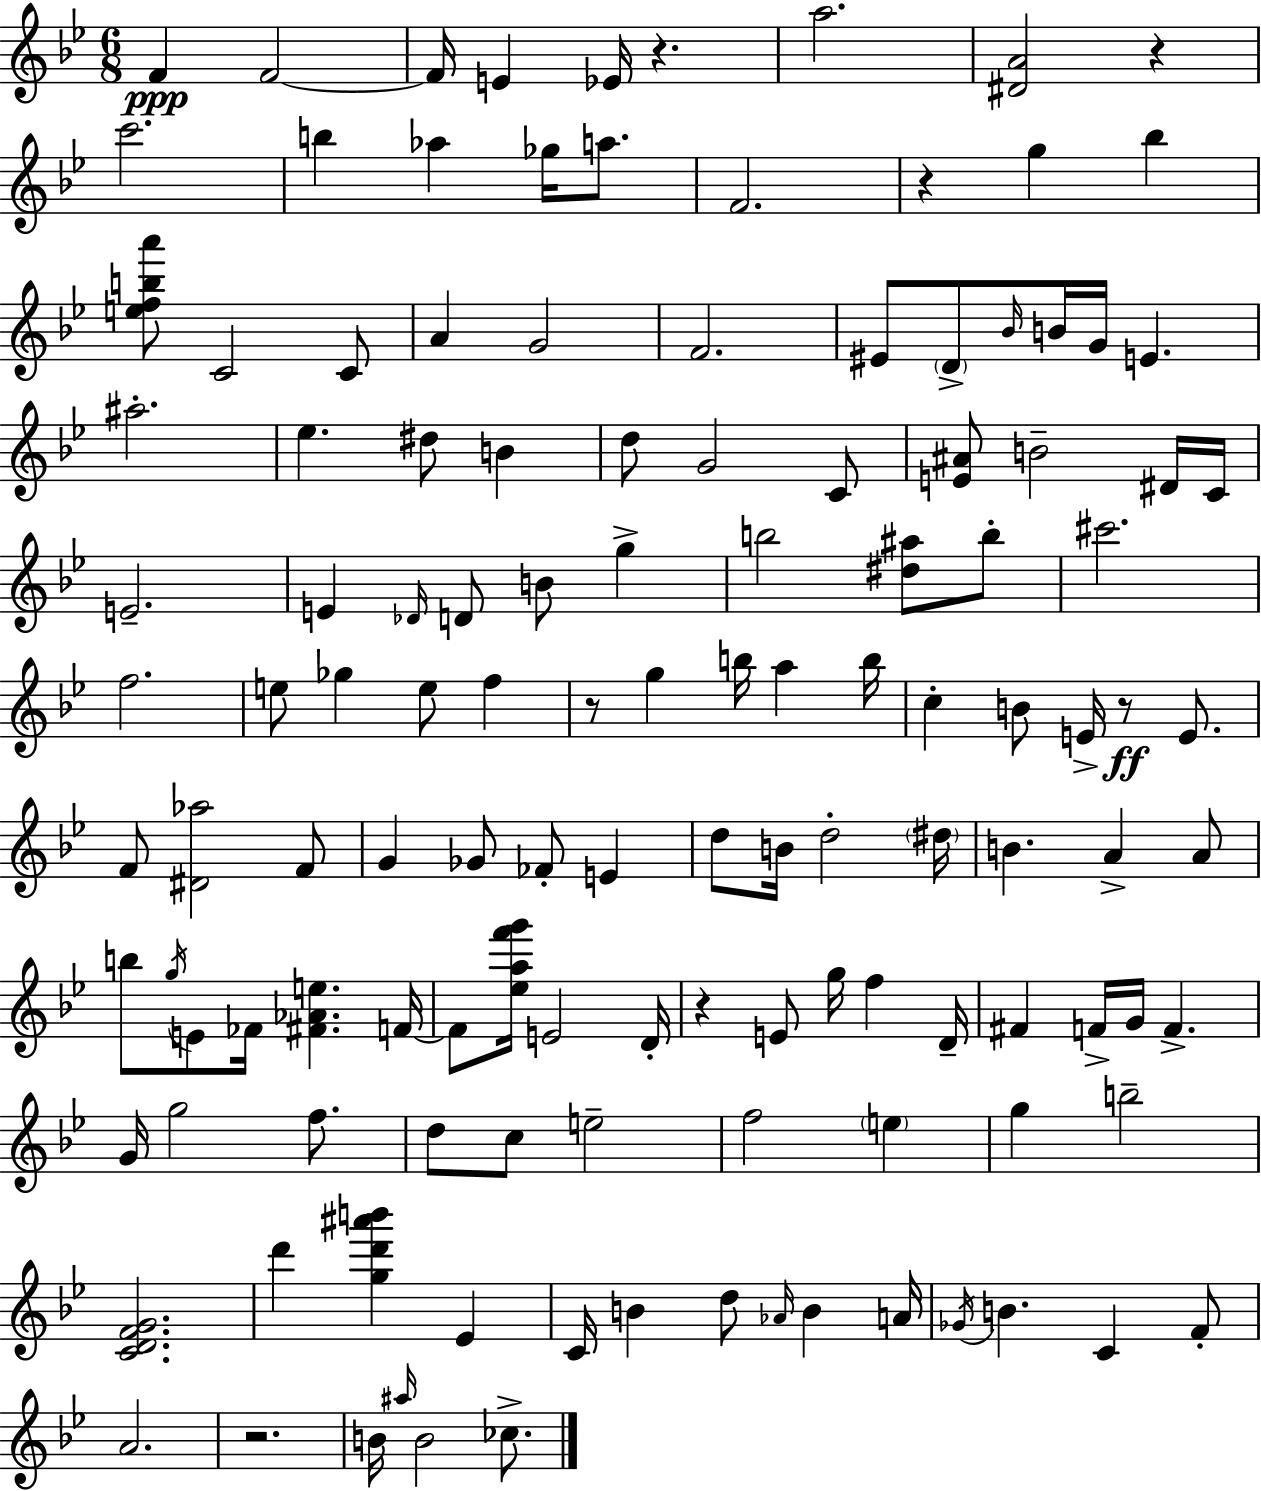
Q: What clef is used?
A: treble